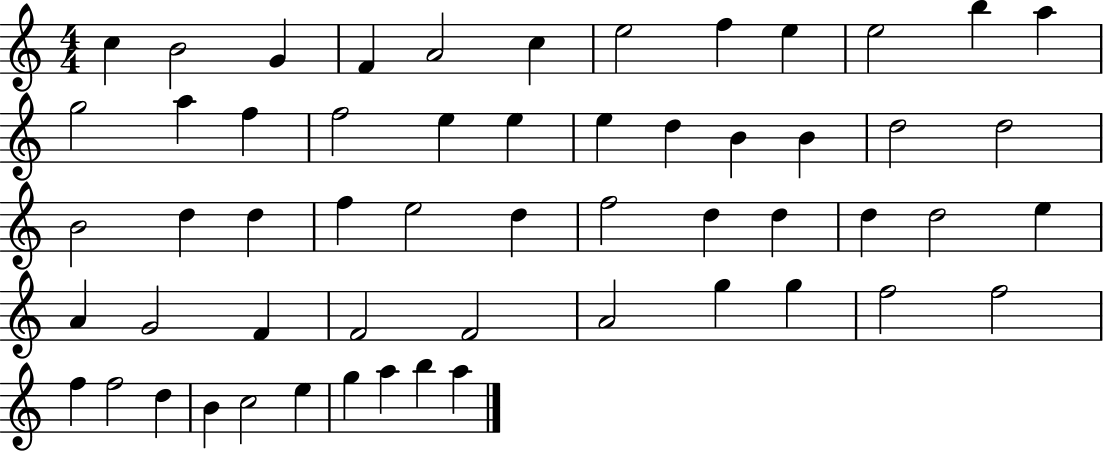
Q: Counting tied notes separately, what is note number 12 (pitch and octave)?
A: A5